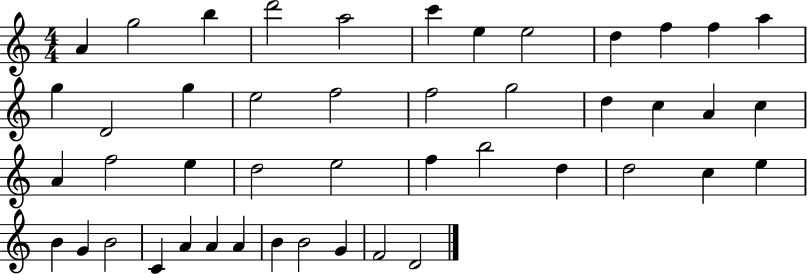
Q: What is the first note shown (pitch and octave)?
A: A4